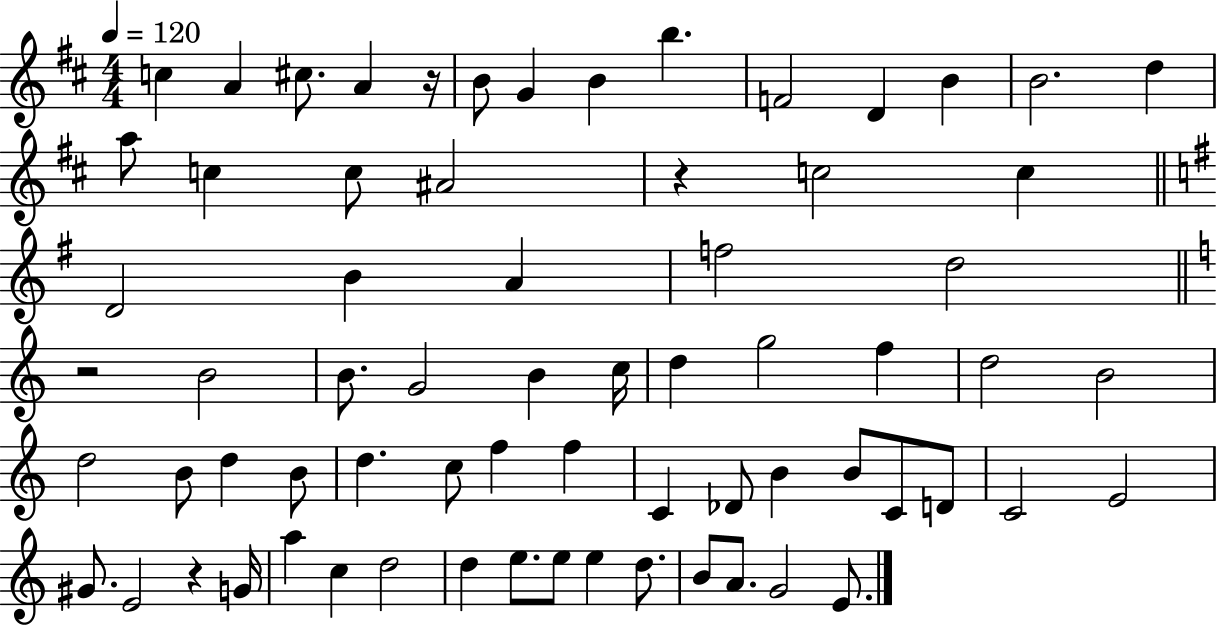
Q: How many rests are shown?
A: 4